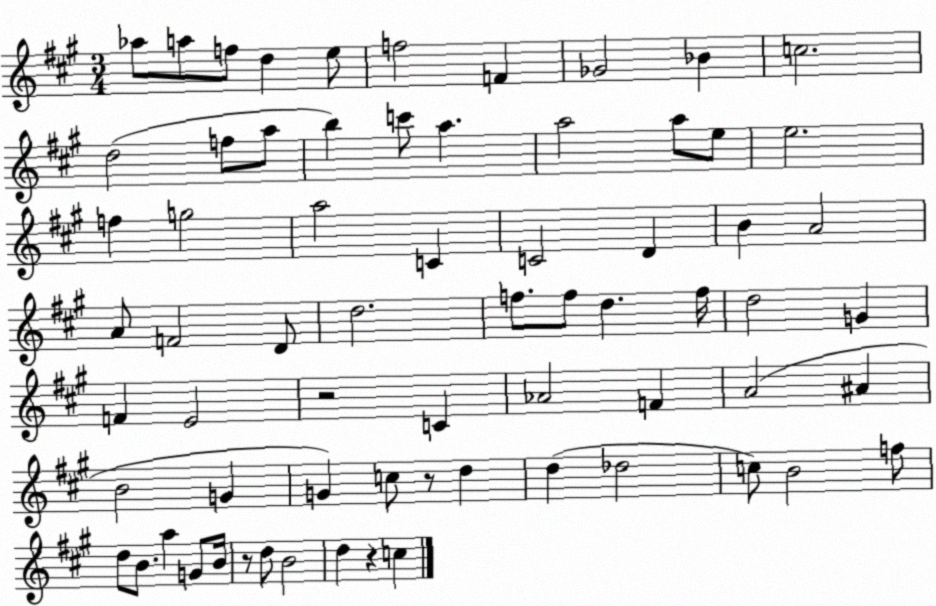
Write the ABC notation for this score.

X:1
T:
M:3/4
L:1/8
K:A
_a =a =f d2 e | =f4 =F2 | _G4 _B2 | =c6 |
(d4 =f a | b2) =c' a3 | a4 a e | e6 |
=f2 =g4 | a4 =C2 | =C4 D2 | B2 A4 |
A =F4 D | d6 | =f3/2 =f d3 =f/2 | d4 =G2 |
=F2 E4 | z4 =C2 | _A4 =F2 | (A4 ^A2 |
B4 =G2 | =G2) =c z d2 | (d2 _d4 | =c) B4 =f |
d B3/2 a2 =G B/2 | z d B4 | d2 z2 =c2 |]